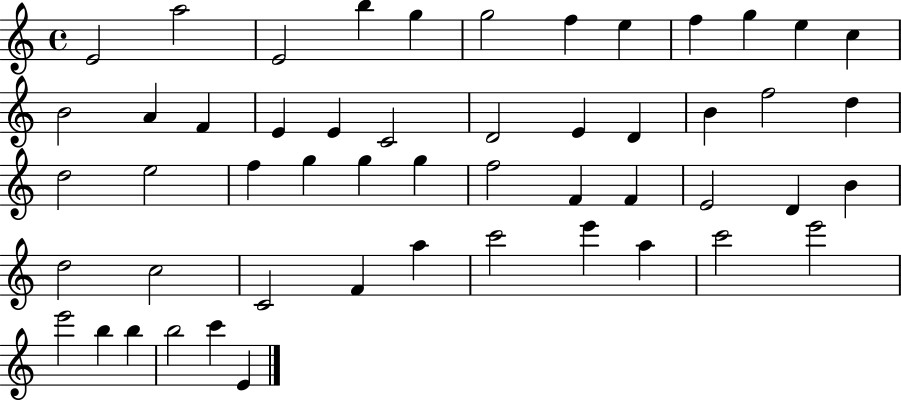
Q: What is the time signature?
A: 4/4